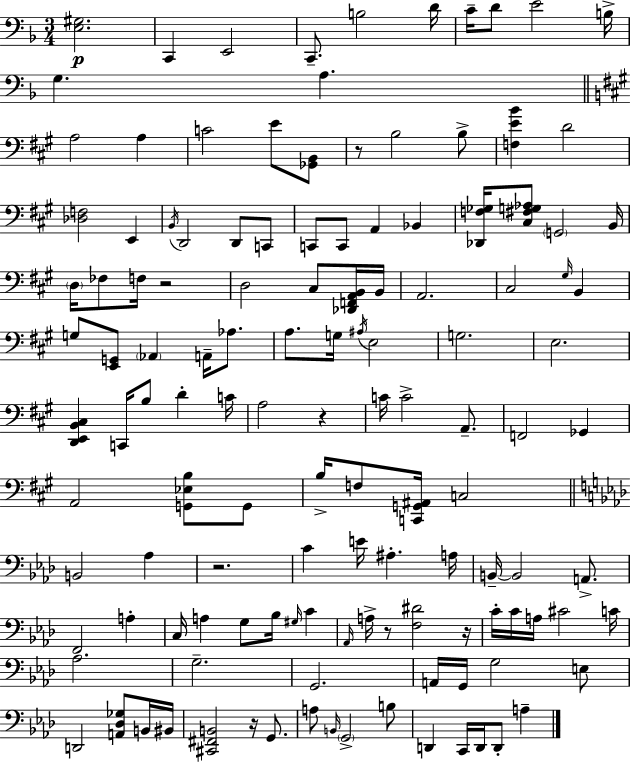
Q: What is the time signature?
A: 3/4